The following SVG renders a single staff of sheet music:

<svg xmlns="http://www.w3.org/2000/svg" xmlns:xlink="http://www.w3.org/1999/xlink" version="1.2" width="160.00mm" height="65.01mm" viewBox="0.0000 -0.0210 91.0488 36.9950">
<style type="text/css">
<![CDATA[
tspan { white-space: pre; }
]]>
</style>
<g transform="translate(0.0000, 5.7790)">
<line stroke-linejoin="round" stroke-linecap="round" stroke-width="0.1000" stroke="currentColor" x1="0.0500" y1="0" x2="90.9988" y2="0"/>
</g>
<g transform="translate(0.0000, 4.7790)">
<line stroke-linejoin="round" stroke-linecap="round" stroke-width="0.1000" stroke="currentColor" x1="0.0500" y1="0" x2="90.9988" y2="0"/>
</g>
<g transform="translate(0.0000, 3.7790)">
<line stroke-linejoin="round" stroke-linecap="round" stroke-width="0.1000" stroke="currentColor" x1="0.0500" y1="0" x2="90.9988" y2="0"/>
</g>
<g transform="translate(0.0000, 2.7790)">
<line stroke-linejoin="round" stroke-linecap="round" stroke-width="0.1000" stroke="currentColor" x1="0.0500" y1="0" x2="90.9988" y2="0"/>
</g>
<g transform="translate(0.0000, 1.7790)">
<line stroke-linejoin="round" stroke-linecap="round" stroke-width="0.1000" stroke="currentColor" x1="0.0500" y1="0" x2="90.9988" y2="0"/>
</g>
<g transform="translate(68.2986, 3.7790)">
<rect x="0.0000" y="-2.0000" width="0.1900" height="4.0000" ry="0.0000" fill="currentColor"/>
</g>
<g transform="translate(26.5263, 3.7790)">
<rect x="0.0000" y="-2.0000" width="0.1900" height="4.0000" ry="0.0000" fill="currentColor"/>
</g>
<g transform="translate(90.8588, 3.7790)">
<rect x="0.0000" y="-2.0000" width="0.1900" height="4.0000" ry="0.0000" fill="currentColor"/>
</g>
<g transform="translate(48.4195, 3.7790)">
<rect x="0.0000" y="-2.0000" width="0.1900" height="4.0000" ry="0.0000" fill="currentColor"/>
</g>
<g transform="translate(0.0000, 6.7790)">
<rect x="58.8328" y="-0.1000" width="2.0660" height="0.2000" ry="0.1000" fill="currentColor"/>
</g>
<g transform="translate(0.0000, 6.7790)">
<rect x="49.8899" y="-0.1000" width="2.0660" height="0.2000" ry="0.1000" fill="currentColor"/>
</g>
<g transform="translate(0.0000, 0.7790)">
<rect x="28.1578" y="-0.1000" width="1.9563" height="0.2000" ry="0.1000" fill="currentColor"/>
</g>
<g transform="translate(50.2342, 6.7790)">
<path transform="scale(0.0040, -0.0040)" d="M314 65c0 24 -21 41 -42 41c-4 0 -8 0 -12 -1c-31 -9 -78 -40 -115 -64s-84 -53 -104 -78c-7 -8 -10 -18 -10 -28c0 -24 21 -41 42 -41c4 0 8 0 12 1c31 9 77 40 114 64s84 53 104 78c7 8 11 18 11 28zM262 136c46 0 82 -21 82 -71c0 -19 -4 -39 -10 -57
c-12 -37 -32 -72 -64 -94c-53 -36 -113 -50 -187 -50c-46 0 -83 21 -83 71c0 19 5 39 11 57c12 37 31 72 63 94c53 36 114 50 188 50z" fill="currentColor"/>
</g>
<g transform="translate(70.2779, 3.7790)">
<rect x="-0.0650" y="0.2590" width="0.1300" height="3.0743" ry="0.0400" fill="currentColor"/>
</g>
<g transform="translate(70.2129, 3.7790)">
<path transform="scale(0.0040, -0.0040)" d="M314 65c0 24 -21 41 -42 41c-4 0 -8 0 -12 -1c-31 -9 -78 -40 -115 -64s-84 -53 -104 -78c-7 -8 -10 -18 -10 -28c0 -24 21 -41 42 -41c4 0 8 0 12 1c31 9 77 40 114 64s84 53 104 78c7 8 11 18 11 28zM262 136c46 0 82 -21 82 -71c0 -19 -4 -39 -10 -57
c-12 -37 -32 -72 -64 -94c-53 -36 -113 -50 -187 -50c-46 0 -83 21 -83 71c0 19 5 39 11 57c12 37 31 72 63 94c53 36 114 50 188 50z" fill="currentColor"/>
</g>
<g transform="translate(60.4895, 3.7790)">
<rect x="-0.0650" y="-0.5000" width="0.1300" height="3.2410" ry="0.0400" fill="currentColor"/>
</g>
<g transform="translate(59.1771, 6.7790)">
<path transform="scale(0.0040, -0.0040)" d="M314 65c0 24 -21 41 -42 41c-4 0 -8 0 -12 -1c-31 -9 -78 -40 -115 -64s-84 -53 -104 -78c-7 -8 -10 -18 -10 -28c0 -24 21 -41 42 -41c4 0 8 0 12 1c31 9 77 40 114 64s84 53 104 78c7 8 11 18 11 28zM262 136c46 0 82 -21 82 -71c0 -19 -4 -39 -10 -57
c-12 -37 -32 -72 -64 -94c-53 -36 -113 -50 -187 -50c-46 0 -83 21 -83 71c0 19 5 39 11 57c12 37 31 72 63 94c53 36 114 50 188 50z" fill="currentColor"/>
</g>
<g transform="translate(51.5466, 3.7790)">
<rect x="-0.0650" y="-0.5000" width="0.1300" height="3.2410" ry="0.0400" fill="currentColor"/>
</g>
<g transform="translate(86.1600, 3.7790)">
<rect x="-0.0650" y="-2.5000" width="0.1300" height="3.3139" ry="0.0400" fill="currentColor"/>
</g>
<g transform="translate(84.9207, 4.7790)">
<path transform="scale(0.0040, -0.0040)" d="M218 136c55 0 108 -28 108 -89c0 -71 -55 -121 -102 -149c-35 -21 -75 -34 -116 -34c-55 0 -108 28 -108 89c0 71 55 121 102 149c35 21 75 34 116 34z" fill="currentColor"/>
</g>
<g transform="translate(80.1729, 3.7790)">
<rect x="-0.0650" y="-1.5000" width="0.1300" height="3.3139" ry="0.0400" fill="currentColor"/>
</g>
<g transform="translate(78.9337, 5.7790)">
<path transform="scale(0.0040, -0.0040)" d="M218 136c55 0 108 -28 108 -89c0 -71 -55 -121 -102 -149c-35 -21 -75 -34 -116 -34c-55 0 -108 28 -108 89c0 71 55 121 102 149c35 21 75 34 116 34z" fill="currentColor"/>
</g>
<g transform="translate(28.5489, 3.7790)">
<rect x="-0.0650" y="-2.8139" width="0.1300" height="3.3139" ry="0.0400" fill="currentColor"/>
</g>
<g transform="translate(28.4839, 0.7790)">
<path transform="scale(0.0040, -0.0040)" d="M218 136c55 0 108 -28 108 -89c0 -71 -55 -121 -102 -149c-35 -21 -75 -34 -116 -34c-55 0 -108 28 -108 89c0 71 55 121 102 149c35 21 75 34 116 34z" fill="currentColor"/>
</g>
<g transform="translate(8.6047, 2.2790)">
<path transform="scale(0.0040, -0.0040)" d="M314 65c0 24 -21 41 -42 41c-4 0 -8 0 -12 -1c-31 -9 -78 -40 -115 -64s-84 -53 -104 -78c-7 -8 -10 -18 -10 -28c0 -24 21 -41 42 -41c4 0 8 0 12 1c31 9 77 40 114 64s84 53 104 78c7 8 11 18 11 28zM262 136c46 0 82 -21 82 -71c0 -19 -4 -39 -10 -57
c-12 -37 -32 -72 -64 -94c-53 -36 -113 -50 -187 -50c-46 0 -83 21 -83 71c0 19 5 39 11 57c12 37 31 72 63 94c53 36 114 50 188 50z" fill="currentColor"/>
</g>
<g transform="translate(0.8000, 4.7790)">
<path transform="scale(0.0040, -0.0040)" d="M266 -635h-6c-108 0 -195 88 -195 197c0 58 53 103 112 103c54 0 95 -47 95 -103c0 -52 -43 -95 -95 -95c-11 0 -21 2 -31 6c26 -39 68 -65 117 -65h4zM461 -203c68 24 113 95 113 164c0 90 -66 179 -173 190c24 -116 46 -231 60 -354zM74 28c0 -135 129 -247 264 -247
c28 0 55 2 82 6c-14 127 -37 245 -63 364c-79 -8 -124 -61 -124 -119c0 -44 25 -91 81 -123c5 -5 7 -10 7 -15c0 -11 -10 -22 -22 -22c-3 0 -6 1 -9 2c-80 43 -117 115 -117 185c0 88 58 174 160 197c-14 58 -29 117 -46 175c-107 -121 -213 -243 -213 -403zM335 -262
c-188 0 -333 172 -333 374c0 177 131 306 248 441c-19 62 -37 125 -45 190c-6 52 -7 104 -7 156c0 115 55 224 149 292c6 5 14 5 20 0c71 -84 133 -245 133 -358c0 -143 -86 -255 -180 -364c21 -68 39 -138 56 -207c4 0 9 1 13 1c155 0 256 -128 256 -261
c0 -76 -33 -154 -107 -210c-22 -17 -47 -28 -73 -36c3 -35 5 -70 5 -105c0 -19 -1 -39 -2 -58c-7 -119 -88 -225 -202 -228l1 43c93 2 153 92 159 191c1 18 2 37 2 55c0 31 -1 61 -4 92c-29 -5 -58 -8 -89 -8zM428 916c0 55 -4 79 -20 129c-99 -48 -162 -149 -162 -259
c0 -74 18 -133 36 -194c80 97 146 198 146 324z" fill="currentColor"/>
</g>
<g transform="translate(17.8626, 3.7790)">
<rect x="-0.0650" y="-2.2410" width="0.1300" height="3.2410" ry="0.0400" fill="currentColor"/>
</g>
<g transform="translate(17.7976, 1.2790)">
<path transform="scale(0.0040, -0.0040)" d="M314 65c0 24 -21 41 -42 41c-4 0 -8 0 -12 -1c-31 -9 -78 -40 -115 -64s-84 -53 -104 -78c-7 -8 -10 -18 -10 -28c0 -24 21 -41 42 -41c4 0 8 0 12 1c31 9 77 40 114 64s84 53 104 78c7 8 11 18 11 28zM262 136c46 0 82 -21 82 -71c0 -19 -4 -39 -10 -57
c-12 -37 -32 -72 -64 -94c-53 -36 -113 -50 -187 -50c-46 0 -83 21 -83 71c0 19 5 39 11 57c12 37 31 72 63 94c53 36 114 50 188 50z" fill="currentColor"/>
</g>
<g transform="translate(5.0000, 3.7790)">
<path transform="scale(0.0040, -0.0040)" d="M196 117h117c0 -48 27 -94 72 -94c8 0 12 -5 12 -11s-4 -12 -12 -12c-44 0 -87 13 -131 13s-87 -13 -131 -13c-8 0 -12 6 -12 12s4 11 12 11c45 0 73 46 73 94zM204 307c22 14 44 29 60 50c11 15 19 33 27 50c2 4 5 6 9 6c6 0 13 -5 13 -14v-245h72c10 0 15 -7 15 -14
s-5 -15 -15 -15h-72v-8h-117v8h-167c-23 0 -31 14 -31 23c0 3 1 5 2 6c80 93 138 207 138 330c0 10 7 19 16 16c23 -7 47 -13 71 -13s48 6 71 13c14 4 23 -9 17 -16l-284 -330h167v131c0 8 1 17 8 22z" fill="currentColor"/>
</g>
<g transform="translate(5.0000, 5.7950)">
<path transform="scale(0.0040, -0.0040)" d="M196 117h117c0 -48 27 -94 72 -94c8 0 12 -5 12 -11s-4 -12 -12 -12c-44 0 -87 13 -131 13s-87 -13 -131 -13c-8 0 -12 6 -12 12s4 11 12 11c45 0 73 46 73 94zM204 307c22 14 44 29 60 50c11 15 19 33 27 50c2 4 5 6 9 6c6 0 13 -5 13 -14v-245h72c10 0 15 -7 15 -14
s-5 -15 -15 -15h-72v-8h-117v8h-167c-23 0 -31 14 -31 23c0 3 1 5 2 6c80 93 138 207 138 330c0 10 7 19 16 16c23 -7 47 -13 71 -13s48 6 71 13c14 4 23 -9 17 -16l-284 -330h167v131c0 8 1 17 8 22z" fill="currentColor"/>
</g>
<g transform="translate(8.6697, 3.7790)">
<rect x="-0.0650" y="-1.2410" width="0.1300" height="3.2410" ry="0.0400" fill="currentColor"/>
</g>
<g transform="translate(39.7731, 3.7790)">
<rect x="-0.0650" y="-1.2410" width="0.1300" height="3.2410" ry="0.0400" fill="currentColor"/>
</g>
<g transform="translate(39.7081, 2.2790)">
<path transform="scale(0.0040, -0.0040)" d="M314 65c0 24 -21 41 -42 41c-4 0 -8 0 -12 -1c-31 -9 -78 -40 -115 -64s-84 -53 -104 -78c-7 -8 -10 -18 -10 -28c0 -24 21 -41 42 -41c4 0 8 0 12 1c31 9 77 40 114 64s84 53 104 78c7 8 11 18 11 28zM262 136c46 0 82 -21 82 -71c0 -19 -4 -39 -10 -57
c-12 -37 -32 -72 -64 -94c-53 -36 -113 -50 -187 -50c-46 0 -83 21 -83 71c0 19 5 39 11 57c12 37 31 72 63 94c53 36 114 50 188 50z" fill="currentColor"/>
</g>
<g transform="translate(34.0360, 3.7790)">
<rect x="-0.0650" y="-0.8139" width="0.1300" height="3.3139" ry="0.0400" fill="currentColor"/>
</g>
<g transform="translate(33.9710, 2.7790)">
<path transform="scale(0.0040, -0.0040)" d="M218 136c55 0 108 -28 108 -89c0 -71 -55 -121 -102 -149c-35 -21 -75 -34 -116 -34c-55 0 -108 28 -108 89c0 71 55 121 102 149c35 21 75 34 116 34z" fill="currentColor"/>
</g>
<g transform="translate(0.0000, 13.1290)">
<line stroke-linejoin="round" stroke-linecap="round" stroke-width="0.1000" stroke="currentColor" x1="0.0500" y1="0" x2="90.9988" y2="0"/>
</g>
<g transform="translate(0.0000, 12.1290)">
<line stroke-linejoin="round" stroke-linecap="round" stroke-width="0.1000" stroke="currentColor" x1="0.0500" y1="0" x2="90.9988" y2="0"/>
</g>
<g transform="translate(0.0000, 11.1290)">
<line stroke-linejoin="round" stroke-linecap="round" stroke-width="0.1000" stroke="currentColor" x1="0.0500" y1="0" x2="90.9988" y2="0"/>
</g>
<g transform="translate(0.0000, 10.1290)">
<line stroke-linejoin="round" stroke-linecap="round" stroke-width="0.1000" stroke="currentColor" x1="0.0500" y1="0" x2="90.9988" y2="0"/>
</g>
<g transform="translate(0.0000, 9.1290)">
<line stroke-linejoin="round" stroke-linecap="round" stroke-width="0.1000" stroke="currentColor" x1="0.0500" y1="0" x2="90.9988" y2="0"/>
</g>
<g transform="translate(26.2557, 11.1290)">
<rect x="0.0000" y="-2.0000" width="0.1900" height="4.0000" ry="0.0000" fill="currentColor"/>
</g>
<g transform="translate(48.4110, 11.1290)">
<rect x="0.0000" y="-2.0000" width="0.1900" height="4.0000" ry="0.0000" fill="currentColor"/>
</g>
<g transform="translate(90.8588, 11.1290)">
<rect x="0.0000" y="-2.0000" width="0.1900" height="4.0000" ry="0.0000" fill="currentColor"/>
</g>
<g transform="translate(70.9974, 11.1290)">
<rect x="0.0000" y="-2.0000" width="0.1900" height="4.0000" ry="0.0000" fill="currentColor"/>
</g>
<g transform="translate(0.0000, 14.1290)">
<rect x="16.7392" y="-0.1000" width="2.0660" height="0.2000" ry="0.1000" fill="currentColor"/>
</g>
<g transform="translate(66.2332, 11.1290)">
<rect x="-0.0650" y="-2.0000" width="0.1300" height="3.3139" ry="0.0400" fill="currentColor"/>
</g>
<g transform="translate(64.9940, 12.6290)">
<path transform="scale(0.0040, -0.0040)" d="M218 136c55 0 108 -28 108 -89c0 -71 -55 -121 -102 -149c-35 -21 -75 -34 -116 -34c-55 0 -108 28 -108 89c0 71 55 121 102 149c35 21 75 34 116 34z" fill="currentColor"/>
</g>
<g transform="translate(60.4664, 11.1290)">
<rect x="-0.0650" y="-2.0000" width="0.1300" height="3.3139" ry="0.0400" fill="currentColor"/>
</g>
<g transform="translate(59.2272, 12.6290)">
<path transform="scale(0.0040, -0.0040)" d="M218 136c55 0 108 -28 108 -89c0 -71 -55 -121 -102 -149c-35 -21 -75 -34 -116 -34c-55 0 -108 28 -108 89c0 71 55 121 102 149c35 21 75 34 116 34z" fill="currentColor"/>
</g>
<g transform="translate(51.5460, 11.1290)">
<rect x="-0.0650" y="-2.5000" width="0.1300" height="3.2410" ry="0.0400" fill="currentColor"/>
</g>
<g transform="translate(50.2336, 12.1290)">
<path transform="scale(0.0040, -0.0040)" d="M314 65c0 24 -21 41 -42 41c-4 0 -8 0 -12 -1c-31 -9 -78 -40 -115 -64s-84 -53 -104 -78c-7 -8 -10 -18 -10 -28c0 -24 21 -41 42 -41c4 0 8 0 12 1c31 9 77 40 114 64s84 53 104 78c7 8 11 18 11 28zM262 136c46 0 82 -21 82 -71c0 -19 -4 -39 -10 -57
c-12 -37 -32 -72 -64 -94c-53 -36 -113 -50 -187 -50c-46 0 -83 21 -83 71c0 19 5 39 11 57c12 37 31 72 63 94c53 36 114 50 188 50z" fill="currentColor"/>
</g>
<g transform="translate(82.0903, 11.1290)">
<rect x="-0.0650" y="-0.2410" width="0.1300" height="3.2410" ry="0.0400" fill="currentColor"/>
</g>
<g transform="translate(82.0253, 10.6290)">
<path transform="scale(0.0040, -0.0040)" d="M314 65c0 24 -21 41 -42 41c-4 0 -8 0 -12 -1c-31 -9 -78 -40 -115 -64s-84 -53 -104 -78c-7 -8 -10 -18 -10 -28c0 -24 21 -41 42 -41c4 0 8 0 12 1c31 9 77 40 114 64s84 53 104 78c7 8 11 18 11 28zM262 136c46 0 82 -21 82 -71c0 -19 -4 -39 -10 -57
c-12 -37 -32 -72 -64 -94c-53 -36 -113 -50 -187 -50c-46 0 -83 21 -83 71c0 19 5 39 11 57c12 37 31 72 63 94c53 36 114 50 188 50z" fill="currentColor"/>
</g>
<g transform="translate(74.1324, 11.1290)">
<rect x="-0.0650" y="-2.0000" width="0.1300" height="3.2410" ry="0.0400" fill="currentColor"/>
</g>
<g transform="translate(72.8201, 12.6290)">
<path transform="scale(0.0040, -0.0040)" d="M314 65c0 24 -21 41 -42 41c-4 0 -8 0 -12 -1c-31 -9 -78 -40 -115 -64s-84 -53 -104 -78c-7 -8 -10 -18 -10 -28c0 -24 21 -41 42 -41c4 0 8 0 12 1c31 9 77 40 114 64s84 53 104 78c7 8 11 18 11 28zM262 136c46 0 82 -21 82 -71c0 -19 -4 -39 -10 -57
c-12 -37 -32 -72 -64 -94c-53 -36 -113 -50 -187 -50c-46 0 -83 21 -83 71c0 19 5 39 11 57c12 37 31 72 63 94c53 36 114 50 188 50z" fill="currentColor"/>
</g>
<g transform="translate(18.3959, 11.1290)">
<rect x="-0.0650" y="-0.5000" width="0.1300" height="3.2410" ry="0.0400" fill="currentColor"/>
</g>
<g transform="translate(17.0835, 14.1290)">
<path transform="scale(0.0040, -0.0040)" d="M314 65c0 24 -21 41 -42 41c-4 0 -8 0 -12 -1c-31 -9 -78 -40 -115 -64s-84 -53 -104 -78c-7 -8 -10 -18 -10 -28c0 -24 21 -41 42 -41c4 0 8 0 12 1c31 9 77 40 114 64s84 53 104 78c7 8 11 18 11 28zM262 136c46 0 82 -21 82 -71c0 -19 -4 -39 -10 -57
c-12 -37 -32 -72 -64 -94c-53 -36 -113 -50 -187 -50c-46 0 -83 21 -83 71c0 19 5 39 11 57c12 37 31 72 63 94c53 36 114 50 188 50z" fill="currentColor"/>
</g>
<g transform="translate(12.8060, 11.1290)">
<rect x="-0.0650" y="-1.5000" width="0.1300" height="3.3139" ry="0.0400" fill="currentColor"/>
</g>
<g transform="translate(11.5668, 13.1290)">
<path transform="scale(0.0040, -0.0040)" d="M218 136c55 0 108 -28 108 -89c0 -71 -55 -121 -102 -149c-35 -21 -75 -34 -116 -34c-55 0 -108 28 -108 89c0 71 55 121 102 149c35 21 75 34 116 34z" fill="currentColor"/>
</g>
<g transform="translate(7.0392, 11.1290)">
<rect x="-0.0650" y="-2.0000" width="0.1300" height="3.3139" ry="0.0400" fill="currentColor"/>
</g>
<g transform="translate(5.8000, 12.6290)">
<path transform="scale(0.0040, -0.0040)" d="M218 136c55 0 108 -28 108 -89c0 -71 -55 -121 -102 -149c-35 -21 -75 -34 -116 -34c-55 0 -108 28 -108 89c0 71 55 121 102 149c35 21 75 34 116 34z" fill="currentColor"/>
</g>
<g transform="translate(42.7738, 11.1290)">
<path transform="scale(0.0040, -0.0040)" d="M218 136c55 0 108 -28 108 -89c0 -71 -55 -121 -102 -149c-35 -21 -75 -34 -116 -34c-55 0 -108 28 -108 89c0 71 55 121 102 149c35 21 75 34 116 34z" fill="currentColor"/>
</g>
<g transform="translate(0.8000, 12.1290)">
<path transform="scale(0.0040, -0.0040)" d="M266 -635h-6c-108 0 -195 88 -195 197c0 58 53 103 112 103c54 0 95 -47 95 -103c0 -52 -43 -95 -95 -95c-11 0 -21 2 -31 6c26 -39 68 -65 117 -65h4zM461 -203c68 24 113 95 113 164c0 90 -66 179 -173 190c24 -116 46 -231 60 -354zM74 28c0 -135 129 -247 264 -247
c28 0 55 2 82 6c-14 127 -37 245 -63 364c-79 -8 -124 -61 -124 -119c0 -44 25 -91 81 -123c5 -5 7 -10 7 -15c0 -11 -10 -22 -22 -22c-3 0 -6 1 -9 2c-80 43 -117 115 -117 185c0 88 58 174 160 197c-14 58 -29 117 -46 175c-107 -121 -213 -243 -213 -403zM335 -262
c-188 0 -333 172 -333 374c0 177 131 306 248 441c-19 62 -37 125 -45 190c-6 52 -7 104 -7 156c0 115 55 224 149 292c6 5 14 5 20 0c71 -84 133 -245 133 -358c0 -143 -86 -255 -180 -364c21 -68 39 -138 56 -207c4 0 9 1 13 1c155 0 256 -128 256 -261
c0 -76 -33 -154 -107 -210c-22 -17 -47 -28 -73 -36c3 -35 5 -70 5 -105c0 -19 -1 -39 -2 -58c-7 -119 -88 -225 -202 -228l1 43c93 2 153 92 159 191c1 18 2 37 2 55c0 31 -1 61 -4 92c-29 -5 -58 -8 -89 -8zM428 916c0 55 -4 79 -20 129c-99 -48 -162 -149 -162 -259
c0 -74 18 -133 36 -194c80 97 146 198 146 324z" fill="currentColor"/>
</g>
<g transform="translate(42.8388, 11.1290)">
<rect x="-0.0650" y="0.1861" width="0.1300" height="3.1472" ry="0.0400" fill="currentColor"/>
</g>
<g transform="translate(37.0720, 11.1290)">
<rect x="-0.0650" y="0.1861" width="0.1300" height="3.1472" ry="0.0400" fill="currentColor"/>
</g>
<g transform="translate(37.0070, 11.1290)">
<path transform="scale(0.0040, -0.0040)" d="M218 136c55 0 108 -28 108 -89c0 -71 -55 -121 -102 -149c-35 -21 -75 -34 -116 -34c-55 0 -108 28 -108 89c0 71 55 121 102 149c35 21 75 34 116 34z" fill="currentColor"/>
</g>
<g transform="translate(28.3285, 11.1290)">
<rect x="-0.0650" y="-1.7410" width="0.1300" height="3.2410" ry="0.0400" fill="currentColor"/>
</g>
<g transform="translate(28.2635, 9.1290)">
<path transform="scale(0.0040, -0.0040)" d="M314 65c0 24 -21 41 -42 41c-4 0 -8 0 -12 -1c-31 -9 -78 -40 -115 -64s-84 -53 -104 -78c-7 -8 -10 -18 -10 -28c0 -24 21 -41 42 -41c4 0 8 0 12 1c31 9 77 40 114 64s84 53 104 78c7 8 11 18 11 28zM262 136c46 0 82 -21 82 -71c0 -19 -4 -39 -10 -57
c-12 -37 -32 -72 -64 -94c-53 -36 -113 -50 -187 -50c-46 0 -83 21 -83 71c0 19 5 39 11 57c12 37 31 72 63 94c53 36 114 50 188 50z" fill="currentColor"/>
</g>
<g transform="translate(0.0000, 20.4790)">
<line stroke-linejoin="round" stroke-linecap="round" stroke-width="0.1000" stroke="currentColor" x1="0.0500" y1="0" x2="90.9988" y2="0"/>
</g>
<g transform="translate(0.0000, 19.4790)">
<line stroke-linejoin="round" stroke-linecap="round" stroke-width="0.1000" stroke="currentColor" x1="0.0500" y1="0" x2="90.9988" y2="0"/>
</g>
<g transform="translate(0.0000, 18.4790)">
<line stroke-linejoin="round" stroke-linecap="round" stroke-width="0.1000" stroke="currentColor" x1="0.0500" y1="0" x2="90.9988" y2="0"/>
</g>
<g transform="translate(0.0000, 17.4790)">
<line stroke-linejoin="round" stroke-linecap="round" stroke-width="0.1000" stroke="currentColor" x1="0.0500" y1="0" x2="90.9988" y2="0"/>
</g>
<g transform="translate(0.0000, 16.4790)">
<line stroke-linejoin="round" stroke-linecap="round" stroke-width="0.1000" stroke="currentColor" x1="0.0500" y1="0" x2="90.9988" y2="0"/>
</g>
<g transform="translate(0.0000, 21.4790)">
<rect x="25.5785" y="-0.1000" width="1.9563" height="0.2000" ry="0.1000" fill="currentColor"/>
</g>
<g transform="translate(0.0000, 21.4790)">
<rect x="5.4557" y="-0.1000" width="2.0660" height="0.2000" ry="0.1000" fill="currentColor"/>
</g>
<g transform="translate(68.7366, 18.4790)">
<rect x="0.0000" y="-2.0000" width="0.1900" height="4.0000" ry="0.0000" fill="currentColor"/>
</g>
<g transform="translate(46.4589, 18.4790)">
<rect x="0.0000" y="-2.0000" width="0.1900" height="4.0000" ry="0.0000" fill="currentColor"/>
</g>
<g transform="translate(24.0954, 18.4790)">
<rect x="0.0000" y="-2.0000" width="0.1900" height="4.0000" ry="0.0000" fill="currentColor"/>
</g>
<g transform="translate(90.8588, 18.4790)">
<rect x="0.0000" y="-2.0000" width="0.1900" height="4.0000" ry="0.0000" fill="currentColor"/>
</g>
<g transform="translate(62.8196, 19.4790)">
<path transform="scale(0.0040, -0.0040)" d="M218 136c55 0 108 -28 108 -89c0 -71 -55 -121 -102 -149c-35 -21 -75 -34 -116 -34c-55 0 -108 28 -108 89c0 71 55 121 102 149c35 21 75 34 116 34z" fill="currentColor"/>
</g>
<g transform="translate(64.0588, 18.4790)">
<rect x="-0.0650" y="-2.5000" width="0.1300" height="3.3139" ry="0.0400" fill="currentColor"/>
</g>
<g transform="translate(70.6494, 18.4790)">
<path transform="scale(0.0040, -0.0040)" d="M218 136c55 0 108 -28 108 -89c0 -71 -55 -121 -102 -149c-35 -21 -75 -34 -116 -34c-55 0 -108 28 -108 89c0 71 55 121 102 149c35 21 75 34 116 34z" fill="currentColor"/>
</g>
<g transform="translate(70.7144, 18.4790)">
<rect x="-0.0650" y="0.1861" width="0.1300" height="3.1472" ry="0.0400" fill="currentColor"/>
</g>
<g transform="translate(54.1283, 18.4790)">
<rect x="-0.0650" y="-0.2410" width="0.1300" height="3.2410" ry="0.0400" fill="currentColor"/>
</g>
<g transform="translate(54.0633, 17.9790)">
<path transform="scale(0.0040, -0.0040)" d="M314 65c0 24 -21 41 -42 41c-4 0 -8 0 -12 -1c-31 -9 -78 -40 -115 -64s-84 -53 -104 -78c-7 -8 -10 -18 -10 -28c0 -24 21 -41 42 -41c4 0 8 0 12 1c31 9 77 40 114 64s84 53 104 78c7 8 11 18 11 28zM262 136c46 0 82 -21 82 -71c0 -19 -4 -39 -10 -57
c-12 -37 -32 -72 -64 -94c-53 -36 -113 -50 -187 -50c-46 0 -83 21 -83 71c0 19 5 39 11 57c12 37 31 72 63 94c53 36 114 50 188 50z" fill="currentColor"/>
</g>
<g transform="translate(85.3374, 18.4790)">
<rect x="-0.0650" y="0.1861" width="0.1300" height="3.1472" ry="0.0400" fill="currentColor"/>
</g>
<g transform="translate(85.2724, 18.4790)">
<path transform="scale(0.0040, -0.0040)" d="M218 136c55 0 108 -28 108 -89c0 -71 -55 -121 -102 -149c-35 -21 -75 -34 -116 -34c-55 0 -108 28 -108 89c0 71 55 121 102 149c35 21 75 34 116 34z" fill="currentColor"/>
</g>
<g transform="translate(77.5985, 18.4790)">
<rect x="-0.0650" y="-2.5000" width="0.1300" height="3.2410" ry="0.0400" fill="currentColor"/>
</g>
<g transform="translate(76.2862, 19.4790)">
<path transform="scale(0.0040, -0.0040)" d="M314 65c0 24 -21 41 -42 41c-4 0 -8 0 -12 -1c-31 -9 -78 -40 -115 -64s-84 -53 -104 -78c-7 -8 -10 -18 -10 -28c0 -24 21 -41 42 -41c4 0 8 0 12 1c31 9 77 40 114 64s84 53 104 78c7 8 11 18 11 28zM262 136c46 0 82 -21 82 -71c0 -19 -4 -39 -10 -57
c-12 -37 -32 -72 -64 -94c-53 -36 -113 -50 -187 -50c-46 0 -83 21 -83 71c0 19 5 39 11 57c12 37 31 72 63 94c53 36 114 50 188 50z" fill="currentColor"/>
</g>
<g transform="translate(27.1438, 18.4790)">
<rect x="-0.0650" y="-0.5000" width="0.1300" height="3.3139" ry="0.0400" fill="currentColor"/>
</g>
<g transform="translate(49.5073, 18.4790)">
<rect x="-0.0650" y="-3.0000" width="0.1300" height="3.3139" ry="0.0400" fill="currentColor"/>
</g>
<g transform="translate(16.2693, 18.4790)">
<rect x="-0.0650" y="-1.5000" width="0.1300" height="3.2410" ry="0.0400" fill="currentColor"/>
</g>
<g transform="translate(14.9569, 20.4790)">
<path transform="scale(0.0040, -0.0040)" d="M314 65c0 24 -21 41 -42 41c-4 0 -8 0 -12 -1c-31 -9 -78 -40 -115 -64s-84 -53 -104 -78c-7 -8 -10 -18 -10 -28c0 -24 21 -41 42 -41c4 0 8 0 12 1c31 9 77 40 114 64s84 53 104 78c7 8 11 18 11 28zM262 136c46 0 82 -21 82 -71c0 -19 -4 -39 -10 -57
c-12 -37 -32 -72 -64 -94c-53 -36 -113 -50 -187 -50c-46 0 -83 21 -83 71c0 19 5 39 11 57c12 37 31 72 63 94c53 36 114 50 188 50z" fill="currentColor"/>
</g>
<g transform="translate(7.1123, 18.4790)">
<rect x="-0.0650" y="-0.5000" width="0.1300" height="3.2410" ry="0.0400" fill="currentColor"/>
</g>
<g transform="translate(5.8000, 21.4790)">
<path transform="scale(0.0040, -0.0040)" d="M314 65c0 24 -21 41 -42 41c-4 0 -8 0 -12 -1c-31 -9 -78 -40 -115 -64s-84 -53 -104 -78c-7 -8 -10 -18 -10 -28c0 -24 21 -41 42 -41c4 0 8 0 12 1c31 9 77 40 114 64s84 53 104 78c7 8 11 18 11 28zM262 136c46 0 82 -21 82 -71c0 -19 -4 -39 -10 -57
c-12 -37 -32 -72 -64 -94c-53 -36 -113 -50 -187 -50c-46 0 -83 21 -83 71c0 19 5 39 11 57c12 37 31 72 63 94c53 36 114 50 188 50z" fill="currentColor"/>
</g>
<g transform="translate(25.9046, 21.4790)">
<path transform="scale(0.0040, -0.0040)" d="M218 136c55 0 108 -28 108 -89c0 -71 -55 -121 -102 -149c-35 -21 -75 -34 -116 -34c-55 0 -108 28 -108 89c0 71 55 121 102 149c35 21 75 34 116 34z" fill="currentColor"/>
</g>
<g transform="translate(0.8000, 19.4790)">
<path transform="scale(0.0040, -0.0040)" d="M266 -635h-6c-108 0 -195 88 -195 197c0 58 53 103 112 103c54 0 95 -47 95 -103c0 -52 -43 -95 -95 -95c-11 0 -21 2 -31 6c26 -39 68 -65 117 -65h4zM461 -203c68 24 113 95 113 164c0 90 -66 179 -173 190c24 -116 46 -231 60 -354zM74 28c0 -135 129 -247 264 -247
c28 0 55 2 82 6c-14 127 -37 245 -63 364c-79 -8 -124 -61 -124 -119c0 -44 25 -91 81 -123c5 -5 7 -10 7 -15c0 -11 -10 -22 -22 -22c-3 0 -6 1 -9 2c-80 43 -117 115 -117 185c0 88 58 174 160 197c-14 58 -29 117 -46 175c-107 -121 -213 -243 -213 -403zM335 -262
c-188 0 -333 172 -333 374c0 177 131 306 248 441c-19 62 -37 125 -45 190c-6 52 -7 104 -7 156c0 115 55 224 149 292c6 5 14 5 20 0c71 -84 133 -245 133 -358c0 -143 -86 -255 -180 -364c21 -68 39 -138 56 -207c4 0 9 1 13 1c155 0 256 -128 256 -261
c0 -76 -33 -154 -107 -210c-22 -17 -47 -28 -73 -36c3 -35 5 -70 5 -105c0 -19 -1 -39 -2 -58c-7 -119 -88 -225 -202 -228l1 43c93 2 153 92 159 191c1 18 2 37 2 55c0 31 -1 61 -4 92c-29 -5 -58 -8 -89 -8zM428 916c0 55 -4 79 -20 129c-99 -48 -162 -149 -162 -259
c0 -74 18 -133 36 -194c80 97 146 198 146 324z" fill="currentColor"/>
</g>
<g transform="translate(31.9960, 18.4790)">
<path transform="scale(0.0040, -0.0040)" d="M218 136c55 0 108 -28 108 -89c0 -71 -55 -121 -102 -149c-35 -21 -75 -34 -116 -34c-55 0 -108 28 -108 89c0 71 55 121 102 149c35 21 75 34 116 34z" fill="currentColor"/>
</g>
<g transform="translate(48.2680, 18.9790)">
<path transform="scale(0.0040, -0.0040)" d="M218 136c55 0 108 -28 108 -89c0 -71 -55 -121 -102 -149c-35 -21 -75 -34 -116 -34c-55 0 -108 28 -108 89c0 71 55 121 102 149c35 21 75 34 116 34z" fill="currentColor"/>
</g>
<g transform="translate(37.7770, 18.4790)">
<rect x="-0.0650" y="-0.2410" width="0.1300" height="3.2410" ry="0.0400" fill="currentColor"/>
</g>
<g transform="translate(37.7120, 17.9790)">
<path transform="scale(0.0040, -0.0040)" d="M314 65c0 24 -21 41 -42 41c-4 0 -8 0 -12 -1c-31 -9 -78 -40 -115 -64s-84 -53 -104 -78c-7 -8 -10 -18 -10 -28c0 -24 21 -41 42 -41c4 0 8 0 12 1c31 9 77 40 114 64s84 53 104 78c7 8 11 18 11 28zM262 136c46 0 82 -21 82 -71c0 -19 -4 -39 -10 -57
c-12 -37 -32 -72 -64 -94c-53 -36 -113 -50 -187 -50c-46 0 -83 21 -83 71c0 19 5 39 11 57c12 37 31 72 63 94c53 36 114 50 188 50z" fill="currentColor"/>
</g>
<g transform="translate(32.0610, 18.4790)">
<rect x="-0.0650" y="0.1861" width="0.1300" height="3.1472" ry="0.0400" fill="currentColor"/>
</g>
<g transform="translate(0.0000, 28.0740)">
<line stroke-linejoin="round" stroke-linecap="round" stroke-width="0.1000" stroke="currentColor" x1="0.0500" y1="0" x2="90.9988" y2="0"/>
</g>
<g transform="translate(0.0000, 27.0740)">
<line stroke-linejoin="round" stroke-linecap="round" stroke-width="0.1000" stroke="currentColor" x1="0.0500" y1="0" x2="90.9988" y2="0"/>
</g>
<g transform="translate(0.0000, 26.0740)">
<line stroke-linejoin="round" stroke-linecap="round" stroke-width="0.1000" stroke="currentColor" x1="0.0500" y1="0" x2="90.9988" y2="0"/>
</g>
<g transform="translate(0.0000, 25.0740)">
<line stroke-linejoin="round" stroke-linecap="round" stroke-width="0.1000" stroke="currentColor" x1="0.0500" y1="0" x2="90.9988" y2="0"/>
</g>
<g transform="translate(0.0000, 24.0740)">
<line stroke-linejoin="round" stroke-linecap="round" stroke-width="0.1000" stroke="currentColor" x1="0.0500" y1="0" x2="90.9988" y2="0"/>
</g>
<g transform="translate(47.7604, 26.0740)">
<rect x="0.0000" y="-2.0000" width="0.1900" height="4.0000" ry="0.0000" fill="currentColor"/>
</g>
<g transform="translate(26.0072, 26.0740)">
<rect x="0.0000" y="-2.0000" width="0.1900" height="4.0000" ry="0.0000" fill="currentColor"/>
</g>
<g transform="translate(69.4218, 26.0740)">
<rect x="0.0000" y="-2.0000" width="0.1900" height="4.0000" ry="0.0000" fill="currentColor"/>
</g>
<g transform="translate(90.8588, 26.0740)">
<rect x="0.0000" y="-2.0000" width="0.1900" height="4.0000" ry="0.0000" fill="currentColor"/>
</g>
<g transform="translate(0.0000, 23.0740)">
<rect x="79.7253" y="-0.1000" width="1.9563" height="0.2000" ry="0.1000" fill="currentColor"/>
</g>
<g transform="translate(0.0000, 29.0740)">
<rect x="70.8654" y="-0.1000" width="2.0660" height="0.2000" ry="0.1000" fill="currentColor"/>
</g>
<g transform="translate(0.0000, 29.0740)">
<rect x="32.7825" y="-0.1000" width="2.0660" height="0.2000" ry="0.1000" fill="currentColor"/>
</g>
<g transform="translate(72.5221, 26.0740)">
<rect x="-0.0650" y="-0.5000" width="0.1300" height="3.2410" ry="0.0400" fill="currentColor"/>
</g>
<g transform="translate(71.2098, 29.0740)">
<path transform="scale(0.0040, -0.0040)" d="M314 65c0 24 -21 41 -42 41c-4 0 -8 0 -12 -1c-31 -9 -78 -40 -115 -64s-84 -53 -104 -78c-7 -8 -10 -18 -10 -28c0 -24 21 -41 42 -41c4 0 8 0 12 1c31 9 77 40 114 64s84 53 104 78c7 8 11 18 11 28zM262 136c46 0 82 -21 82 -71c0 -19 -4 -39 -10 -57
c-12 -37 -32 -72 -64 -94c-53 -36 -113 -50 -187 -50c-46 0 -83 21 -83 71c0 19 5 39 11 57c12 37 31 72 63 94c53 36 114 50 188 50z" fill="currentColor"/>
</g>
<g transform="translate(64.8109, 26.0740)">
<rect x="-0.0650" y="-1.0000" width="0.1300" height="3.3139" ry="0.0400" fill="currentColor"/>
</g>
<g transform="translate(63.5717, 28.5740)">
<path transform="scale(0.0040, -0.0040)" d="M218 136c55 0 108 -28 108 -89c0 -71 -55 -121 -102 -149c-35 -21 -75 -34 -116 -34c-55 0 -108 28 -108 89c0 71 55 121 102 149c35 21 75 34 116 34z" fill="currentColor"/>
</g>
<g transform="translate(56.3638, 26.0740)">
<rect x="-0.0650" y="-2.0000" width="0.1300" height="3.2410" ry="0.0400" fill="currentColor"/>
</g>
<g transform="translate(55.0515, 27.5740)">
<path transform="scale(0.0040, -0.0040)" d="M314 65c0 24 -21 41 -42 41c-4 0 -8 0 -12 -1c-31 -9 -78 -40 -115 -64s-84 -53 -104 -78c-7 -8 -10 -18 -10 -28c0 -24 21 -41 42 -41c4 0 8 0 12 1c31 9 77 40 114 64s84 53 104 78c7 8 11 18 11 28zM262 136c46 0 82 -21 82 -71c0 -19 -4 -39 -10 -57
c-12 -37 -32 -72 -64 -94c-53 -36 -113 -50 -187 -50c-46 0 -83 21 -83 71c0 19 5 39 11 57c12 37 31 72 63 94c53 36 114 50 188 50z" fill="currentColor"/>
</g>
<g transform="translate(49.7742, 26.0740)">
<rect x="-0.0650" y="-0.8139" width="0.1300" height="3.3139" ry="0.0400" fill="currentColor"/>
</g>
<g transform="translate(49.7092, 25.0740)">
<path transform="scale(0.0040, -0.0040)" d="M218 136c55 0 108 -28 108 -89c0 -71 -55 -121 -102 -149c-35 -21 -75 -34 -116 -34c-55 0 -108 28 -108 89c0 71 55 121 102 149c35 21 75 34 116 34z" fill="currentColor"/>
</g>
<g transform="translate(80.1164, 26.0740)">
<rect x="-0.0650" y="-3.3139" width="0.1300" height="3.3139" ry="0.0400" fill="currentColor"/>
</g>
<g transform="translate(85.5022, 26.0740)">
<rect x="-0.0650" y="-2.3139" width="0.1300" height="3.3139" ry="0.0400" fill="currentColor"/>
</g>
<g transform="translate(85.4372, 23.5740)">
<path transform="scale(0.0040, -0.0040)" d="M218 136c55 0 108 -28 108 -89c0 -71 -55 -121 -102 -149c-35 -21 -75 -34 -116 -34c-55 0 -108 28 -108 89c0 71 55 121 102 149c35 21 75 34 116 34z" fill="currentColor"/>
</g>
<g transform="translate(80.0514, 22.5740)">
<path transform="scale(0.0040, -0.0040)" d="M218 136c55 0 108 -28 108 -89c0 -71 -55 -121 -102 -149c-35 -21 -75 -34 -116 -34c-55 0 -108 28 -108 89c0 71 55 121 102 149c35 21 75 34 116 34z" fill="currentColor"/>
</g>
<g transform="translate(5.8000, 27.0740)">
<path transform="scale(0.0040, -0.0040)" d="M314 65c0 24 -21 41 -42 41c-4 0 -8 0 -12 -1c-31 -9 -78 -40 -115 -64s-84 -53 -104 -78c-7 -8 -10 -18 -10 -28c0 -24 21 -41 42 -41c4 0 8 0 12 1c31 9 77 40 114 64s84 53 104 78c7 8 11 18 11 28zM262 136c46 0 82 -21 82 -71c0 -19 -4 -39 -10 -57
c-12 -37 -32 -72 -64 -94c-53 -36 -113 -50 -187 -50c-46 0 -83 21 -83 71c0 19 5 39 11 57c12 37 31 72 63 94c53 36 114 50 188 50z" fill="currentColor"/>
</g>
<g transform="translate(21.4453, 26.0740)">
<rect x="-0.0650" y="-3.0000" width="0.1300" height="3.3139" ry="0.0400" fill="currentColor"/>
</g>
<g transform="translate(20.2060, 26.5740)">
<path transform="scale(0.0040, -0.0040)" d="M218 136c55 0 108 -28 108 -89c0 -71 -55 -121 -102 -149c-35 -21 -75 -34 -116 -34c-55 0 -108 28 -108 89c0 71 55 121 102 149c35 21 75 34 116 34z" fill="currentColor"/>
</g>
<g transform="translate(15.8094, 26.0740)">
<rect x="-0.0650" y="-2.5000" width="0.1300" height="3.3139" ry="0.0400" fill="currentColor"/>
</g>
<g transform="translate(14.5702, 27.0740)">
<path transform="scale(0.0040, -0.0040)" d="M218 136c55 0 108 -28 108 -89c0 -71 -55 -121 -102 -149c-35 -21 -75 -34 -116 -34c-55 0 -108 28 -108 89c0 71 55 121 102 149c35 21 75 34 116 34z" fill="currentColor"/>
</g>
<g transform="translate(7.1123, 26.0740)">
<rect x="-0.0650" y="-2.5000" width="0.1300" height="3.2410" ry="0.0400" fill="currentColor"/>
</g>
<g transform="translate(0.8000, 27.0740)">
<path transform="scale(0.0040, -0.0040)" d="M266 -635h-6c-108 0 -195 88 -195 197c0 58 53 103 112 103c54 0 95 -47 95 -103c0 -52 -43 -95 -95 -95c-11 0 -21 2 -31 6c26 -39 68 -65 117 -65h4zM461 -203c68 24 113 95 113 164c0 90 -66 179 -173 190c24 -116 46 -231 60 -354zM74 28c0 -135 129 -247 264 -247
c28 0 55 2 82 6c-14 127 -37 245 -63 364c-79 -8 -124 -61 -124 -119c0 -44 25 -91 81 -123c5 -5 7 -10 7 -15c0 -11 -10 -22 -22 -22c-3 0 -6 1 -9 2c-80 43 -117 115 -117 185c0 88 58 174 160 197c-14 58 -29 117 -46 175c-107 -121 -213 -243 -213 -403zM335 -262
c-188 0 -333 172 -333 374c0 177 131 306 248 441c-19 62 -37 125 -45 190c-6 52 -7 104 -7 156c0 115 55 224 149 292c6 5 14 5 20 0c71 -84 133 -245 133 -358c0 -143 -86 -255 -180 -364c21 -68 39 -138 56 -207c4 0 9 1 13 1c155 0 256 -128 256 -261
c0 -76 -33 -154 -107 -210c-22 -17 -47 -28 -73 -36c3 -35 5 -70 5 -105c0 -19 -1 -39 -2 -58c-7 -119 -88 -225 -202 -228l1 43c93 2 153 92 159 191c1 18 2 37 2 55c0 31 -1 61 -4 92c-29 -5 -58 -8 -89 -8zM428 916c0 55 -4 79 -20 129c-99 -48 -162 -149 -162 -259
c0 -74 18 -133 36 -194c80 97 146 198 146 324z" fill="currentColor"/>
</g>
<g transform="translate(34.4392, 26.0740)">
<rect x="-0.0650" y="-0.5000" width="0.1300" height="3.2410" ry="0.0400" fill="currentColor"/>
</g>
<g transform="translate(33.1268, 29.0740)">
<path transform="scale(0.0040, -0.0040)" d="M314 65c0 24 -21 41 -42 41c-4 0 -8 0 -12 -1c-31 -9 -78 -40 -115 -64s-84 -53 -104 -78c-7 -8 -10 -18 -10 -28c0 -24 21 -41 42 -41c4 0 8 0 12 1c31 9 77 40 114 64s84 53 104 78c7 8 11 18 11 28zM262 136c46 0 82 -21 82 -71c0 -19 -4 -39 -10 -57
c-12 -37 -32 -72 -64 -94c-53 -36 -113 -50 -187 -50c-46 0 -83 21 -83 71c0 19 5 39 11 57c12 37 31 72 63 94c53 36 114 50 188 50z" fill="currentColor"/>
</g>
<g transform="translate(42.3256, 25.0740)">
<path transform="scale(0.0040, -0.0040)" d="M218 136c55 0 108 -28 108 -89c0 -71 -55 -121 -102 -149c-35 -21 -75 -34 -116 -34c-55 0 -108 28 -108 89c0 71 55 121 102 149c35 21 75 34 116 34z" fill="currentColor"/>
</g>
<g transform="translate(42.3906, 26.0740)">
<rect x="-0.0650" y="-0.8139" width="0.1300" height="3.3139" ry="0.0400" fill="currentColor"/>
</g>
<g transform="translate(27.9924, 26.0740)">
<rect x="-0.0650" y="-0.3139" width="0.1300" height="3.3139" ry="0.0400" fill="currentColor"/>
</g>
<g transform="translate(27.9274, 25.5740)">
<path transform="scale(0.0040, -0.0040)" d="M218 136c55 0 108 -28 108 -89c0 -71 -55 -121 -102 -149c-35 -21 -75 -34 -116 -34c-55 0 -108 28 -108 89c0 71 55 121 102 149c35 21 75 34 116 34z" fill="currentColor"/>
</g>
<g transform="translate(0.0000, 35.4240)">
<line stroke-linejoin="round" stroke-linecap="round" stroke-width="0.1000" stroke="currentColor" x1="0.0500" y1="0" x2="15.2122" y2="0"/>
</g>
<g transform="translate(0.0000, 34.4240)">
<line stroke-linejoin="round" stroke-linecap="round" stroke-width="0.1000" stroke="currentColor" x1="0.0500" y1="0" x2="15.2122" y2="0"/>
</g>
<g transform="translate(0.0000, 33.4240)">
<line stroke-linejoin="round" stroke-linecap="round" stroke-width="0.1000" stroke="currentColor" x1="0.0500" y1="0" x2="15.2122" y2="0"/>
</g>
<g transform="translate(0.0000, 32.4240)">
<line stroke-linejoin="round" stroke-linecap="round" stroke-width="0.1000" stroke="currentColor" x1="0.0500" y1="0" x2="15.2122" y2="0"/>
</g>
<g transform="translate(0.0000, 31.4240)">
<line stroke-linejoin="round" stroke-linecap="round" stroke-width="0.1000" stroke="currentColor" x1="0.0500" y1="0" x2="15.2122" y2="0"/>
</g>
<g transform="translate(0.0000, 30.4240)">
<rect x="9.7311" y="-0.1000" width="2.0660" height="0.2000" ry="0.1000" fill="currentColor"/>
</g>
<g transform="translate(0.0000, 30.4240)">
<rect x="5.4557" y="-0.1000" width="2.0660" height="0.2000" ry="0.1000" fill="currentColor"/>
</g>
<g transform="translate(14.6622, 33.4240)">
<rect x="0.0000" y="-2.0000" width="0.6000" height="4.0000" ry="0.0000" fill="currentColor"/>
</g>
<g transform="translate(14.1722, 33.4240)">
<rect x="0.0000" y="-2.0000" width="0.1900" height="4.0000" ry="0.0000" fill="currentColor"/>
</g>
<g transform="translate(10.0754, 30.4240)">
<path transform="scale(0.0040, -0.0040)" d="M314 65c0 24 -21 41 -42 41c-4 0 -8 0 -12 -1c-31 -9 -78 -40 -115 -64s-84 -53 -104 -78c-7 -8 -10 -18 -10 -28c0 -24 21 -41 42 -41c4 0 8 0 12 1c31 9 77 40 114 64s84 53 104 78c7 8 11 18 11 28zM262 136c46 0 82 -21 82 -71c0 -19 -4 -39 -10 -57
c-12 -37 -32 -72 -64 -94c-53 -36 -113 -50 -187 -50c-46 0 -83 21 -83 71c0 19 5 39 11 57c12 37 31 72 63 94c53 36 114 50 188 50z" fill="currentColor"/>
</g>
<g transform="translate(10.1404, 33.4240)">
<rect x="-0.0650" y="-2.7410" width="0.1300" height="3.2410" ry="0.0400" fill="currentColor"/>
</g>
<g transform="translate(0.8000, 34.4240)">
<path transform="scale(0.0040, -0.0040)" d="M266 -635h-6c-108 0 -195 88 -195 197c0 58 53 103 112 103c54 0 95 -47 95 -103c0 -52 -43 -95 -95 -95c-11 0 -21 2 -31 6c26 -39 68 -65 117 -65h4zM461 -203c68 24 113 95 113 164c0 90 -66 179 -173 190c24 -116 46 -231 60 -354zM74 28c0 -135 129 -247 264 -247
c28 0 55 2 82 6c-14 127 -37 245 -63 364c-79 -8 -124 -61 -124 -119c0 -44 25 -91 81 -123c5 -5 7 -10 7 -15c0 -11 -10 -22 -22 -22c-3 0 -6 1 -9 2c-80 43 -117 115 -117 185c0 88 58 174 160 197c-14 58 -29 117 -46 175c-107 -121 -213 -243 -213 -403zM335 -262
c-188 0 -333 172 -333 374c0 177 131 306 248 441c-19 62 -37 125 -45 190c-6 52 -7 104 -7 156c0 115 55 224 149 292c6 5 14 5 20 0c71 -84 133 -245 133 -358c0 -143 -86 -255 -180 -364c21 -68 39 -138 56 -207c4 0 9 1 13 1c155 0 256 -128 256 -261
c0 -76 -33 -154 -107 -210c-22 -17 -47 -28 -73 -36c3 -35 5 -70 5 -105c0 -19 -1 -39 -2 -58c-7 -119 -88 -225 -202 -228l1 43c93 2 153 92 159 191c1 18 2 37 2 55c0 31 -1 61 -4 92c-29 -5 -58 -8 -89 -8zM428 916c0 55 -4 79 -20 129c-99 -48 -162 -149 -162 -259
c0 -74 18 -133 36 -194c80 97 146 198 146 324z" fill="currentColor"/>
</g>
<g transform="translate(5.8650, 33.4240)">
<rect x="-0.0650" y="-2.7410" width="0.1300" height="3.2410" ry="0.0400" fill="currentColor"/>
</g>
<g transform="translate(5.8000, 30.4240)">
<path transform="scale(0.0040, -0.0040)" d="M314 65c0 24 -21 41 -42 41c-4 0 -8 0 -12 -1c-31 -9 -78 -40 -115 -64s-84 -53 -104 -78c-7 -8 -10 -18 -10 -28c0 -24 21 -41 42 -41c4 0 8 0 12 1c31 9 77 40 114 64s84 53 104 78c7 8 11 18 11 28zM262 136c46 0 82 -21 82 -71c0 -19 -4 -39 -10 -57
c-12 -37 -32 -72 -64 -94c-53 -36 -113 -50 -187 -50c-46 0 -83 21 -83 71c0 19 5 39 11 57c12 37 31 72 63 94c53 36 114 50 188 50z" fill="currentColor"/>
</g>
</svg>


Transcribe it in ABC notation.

X:1
T:
M:4/4
L:1/8
K:C
e4 g4 | a2 d2 e4 | C4 C4 | B4 E2 G2 |
F2 E2 C4 | f4 B2 B2 | G4 F2 F2 | F4 c4 |
C4 E4 | C2 B2 c4 | A2 c4 G2 | B2 G4 B2 |
G4 G2 A2 | c2 C4 d2 | d2 F4 D2 | C4 b2 g2 |
a4 a4 |]